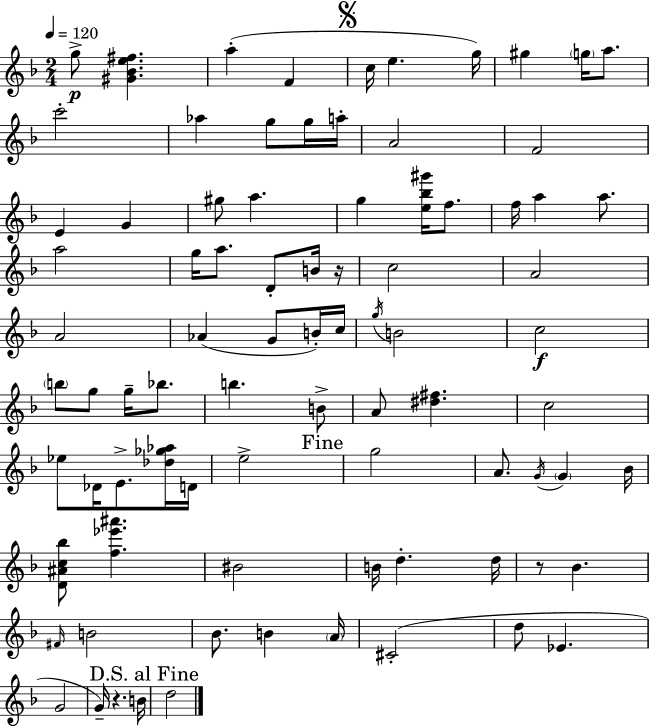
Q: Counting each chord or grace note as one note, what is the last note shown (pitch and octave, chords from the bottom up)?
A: D5